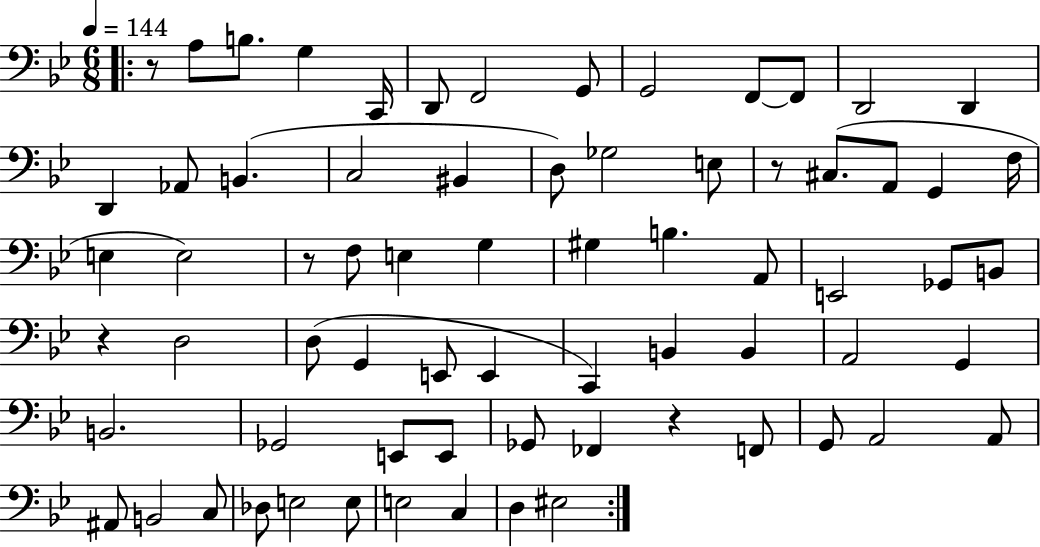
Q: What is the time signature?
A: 6/8